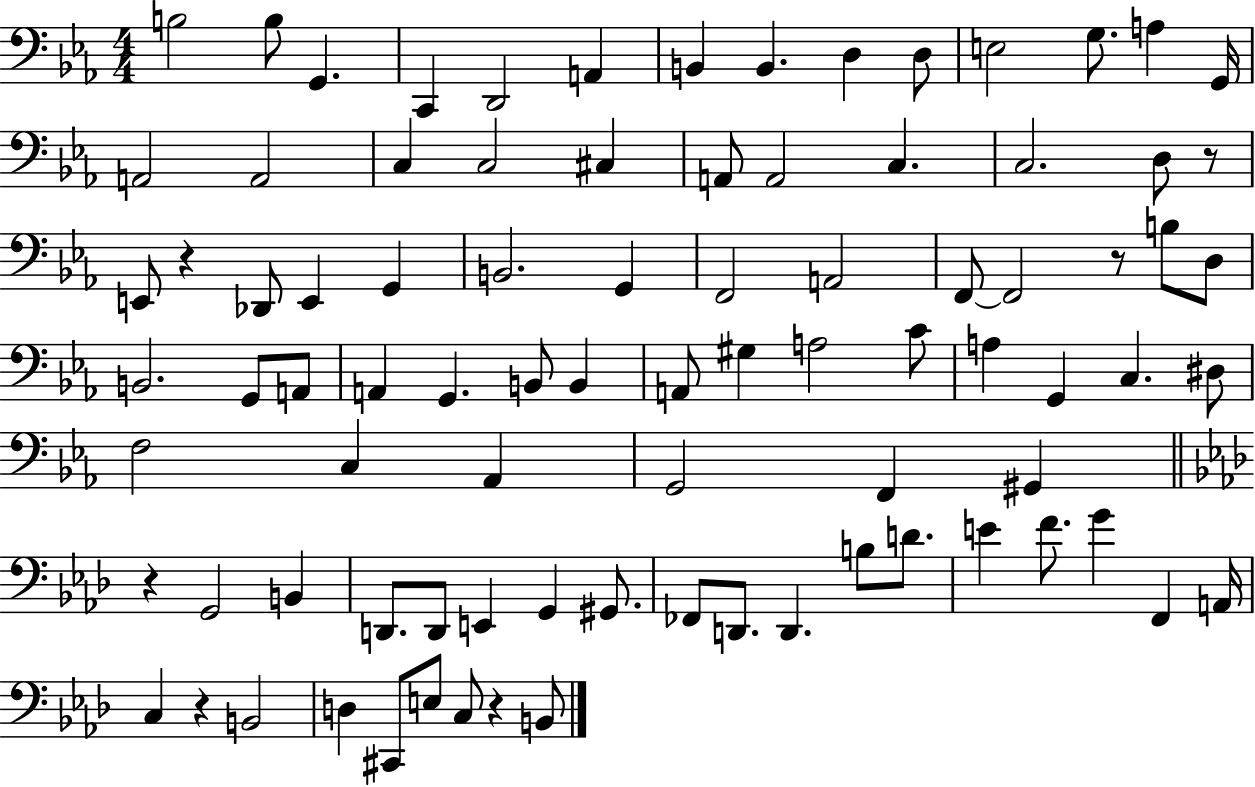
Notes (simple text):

B3/h B3/e G2/q. C2/q D2/h A2/q B2/q B2/q. D3/q D3/e E3/h G3/e. A3/q G2/s A2/h A2/h C3/q C3/h C#3/q A2/e A2/h C3/q. C3/h. D3/e R/e E2/e R/q Db2/e E2/q G2/q B2/h. G2/q F2/h A2/h F2/e F2/h R/e B3/e D3/e B2/h. G2/e A2/e A2/q G2/q. B2/e B2/q A2/e G#3/q A3/h C4/e A3/q G2/q C3/q. D#3/e F3/h C3/q Ab2/q G2/h F2/q G#2/q R/q G2/h B2/q D2/e. D2/e E2/q G2/q G#2/e. Fb2/e D2/e. D2/q. B3/e D4/e. E4/q F4/e. G4/q F2/q A2/s C3/q R/q B2/h D3/q C#2/e E3/e C3/e R/q B2/e